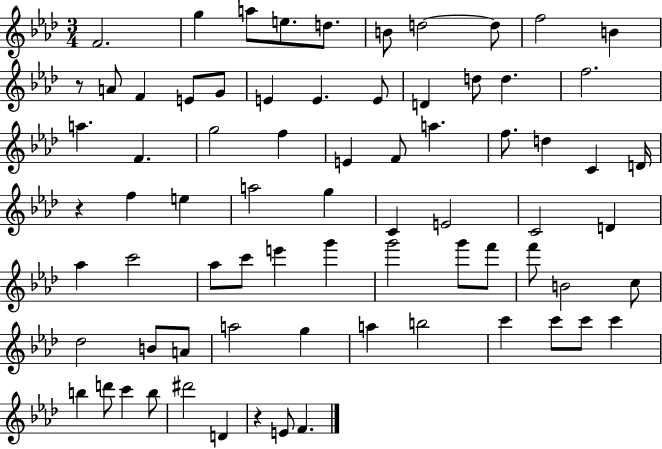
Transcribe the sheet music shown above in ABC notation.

X:1
T:
M:3/4
L:1/8
K:Ab
F6 | g2 =a =e3/2 =d3/2 | =B =d4- =d | f4 =B2 |
z =A F2 =E G | =E2 =E3 =E | =D2 =d =d3 | f6 |
=a3 F3 | g4 f2 | =E2 F =a3 | f3/2 =d2 C2 =D/2 |
z2 f2 =e2 | =a4 g2 | C2 =E4 | C4 =D2 |
a2 c'4 | a c' =e'2 g'2 | g'4 g' f' | f' =B4 c |
d4 =B =A | =a4 g2 | =a2 =b4 | c'2 c' c' c'2 |
=b2 =d' c'2 =b | ^d'4 =D2 | z2 =E F3 |]